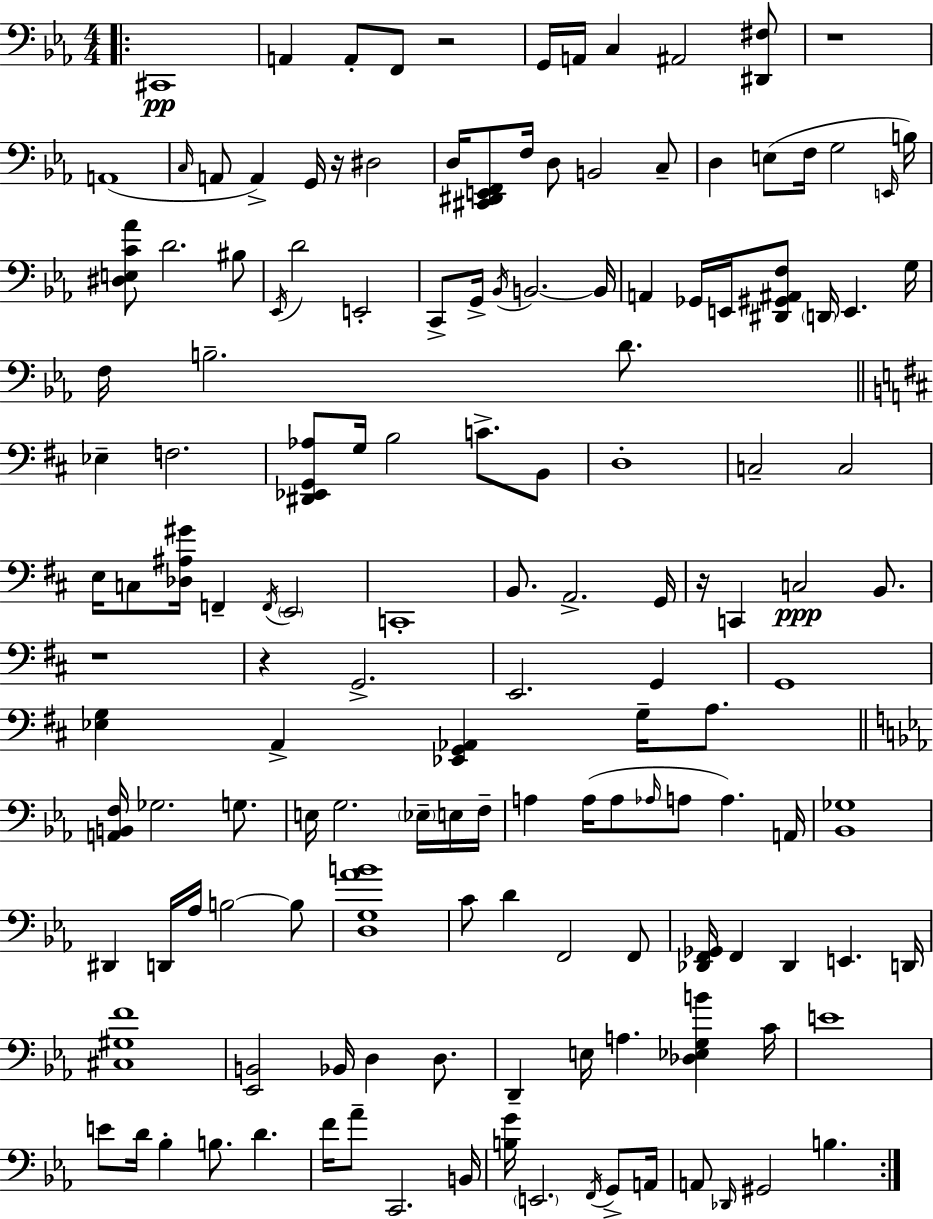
{
  \clef bass
  \numericTimeSignature
  \time 4/4
  \key ees \major
  \repeat volta 2 { \bar ".|:" cis,1\pp | a,4 a,8-. f,8 r2 | g,16 a,16 c4 ais,2 <dis, fis>8 | r1 | \break a,1( | \grace { c16 } a,8 a,4->) g,16 r16 dis2 | d16 <cis, dis, e, f,>8 f16 d8 b,2 c8-- | d4 e8( f16 g2 \grace { e,16 } b16) | \break <dis e c' aes'>8 d'2. bis8 | \acciaccatura { ees,16 } d'2 e,2-. | c,8-> g,16-> \acciaccatura { bes,16 } b,2.~ b,16 | a,4 ges,16 e,16 <dis, gis, ais, f>8 \parenthesize d,16 e,4. g16 | \break f16 b2.-- d'8. | \bar "||" \break \key b \minor ees4-- f2. | <dis, ees, g, aes>8 g16 b2 c'8.-> b,8 | d1-. | c2-- c2 | \break e16 c8 <des ais gis'>16 f,4-- \acciaccatura { f,16 } \parenthesize e,2 | c,1-. | b,8. a,2.-> g,16 | r16 c,4 c2\ppp b,8. | \break r1 | r4 g,2.-> | e,2. g,4 | g,1 | \break <ees g>4 a,4-> <ees, g, aes,>4 g16-- a8. | \bar "||" \break \key ees \major <a, b, f>16 ges2. g8. | e16 g2. \parenthesize ees16-- e16 f16-- | a4 a16( a8 \grace { aes16 } a8 a4.) a,16 | <bes, ges>1 | \break dis,4 d,16 aes16 b2~ b8 | <d g aes' b'>1 | c'8 d'4 f,2 f,8 | <des, f, ges,>16 f,4 des,4 e,4. d,16 | \break <cis gis f'>1 | <ees, b,>2 bes,16 d4 d8. | d,4-- e16 a4. <des ees g b'>4 c'16 | e'1 | \break e'8 d'16 bes4-. b8. d'4. | f'16 aes'8-- c,2. b,16 | <b g'>16 \parenthesize e,2. \acciaccatura { f,16 } g,8-> a,16 | a,8 \grace { des,16 } gis,2 b4. | \break }
}